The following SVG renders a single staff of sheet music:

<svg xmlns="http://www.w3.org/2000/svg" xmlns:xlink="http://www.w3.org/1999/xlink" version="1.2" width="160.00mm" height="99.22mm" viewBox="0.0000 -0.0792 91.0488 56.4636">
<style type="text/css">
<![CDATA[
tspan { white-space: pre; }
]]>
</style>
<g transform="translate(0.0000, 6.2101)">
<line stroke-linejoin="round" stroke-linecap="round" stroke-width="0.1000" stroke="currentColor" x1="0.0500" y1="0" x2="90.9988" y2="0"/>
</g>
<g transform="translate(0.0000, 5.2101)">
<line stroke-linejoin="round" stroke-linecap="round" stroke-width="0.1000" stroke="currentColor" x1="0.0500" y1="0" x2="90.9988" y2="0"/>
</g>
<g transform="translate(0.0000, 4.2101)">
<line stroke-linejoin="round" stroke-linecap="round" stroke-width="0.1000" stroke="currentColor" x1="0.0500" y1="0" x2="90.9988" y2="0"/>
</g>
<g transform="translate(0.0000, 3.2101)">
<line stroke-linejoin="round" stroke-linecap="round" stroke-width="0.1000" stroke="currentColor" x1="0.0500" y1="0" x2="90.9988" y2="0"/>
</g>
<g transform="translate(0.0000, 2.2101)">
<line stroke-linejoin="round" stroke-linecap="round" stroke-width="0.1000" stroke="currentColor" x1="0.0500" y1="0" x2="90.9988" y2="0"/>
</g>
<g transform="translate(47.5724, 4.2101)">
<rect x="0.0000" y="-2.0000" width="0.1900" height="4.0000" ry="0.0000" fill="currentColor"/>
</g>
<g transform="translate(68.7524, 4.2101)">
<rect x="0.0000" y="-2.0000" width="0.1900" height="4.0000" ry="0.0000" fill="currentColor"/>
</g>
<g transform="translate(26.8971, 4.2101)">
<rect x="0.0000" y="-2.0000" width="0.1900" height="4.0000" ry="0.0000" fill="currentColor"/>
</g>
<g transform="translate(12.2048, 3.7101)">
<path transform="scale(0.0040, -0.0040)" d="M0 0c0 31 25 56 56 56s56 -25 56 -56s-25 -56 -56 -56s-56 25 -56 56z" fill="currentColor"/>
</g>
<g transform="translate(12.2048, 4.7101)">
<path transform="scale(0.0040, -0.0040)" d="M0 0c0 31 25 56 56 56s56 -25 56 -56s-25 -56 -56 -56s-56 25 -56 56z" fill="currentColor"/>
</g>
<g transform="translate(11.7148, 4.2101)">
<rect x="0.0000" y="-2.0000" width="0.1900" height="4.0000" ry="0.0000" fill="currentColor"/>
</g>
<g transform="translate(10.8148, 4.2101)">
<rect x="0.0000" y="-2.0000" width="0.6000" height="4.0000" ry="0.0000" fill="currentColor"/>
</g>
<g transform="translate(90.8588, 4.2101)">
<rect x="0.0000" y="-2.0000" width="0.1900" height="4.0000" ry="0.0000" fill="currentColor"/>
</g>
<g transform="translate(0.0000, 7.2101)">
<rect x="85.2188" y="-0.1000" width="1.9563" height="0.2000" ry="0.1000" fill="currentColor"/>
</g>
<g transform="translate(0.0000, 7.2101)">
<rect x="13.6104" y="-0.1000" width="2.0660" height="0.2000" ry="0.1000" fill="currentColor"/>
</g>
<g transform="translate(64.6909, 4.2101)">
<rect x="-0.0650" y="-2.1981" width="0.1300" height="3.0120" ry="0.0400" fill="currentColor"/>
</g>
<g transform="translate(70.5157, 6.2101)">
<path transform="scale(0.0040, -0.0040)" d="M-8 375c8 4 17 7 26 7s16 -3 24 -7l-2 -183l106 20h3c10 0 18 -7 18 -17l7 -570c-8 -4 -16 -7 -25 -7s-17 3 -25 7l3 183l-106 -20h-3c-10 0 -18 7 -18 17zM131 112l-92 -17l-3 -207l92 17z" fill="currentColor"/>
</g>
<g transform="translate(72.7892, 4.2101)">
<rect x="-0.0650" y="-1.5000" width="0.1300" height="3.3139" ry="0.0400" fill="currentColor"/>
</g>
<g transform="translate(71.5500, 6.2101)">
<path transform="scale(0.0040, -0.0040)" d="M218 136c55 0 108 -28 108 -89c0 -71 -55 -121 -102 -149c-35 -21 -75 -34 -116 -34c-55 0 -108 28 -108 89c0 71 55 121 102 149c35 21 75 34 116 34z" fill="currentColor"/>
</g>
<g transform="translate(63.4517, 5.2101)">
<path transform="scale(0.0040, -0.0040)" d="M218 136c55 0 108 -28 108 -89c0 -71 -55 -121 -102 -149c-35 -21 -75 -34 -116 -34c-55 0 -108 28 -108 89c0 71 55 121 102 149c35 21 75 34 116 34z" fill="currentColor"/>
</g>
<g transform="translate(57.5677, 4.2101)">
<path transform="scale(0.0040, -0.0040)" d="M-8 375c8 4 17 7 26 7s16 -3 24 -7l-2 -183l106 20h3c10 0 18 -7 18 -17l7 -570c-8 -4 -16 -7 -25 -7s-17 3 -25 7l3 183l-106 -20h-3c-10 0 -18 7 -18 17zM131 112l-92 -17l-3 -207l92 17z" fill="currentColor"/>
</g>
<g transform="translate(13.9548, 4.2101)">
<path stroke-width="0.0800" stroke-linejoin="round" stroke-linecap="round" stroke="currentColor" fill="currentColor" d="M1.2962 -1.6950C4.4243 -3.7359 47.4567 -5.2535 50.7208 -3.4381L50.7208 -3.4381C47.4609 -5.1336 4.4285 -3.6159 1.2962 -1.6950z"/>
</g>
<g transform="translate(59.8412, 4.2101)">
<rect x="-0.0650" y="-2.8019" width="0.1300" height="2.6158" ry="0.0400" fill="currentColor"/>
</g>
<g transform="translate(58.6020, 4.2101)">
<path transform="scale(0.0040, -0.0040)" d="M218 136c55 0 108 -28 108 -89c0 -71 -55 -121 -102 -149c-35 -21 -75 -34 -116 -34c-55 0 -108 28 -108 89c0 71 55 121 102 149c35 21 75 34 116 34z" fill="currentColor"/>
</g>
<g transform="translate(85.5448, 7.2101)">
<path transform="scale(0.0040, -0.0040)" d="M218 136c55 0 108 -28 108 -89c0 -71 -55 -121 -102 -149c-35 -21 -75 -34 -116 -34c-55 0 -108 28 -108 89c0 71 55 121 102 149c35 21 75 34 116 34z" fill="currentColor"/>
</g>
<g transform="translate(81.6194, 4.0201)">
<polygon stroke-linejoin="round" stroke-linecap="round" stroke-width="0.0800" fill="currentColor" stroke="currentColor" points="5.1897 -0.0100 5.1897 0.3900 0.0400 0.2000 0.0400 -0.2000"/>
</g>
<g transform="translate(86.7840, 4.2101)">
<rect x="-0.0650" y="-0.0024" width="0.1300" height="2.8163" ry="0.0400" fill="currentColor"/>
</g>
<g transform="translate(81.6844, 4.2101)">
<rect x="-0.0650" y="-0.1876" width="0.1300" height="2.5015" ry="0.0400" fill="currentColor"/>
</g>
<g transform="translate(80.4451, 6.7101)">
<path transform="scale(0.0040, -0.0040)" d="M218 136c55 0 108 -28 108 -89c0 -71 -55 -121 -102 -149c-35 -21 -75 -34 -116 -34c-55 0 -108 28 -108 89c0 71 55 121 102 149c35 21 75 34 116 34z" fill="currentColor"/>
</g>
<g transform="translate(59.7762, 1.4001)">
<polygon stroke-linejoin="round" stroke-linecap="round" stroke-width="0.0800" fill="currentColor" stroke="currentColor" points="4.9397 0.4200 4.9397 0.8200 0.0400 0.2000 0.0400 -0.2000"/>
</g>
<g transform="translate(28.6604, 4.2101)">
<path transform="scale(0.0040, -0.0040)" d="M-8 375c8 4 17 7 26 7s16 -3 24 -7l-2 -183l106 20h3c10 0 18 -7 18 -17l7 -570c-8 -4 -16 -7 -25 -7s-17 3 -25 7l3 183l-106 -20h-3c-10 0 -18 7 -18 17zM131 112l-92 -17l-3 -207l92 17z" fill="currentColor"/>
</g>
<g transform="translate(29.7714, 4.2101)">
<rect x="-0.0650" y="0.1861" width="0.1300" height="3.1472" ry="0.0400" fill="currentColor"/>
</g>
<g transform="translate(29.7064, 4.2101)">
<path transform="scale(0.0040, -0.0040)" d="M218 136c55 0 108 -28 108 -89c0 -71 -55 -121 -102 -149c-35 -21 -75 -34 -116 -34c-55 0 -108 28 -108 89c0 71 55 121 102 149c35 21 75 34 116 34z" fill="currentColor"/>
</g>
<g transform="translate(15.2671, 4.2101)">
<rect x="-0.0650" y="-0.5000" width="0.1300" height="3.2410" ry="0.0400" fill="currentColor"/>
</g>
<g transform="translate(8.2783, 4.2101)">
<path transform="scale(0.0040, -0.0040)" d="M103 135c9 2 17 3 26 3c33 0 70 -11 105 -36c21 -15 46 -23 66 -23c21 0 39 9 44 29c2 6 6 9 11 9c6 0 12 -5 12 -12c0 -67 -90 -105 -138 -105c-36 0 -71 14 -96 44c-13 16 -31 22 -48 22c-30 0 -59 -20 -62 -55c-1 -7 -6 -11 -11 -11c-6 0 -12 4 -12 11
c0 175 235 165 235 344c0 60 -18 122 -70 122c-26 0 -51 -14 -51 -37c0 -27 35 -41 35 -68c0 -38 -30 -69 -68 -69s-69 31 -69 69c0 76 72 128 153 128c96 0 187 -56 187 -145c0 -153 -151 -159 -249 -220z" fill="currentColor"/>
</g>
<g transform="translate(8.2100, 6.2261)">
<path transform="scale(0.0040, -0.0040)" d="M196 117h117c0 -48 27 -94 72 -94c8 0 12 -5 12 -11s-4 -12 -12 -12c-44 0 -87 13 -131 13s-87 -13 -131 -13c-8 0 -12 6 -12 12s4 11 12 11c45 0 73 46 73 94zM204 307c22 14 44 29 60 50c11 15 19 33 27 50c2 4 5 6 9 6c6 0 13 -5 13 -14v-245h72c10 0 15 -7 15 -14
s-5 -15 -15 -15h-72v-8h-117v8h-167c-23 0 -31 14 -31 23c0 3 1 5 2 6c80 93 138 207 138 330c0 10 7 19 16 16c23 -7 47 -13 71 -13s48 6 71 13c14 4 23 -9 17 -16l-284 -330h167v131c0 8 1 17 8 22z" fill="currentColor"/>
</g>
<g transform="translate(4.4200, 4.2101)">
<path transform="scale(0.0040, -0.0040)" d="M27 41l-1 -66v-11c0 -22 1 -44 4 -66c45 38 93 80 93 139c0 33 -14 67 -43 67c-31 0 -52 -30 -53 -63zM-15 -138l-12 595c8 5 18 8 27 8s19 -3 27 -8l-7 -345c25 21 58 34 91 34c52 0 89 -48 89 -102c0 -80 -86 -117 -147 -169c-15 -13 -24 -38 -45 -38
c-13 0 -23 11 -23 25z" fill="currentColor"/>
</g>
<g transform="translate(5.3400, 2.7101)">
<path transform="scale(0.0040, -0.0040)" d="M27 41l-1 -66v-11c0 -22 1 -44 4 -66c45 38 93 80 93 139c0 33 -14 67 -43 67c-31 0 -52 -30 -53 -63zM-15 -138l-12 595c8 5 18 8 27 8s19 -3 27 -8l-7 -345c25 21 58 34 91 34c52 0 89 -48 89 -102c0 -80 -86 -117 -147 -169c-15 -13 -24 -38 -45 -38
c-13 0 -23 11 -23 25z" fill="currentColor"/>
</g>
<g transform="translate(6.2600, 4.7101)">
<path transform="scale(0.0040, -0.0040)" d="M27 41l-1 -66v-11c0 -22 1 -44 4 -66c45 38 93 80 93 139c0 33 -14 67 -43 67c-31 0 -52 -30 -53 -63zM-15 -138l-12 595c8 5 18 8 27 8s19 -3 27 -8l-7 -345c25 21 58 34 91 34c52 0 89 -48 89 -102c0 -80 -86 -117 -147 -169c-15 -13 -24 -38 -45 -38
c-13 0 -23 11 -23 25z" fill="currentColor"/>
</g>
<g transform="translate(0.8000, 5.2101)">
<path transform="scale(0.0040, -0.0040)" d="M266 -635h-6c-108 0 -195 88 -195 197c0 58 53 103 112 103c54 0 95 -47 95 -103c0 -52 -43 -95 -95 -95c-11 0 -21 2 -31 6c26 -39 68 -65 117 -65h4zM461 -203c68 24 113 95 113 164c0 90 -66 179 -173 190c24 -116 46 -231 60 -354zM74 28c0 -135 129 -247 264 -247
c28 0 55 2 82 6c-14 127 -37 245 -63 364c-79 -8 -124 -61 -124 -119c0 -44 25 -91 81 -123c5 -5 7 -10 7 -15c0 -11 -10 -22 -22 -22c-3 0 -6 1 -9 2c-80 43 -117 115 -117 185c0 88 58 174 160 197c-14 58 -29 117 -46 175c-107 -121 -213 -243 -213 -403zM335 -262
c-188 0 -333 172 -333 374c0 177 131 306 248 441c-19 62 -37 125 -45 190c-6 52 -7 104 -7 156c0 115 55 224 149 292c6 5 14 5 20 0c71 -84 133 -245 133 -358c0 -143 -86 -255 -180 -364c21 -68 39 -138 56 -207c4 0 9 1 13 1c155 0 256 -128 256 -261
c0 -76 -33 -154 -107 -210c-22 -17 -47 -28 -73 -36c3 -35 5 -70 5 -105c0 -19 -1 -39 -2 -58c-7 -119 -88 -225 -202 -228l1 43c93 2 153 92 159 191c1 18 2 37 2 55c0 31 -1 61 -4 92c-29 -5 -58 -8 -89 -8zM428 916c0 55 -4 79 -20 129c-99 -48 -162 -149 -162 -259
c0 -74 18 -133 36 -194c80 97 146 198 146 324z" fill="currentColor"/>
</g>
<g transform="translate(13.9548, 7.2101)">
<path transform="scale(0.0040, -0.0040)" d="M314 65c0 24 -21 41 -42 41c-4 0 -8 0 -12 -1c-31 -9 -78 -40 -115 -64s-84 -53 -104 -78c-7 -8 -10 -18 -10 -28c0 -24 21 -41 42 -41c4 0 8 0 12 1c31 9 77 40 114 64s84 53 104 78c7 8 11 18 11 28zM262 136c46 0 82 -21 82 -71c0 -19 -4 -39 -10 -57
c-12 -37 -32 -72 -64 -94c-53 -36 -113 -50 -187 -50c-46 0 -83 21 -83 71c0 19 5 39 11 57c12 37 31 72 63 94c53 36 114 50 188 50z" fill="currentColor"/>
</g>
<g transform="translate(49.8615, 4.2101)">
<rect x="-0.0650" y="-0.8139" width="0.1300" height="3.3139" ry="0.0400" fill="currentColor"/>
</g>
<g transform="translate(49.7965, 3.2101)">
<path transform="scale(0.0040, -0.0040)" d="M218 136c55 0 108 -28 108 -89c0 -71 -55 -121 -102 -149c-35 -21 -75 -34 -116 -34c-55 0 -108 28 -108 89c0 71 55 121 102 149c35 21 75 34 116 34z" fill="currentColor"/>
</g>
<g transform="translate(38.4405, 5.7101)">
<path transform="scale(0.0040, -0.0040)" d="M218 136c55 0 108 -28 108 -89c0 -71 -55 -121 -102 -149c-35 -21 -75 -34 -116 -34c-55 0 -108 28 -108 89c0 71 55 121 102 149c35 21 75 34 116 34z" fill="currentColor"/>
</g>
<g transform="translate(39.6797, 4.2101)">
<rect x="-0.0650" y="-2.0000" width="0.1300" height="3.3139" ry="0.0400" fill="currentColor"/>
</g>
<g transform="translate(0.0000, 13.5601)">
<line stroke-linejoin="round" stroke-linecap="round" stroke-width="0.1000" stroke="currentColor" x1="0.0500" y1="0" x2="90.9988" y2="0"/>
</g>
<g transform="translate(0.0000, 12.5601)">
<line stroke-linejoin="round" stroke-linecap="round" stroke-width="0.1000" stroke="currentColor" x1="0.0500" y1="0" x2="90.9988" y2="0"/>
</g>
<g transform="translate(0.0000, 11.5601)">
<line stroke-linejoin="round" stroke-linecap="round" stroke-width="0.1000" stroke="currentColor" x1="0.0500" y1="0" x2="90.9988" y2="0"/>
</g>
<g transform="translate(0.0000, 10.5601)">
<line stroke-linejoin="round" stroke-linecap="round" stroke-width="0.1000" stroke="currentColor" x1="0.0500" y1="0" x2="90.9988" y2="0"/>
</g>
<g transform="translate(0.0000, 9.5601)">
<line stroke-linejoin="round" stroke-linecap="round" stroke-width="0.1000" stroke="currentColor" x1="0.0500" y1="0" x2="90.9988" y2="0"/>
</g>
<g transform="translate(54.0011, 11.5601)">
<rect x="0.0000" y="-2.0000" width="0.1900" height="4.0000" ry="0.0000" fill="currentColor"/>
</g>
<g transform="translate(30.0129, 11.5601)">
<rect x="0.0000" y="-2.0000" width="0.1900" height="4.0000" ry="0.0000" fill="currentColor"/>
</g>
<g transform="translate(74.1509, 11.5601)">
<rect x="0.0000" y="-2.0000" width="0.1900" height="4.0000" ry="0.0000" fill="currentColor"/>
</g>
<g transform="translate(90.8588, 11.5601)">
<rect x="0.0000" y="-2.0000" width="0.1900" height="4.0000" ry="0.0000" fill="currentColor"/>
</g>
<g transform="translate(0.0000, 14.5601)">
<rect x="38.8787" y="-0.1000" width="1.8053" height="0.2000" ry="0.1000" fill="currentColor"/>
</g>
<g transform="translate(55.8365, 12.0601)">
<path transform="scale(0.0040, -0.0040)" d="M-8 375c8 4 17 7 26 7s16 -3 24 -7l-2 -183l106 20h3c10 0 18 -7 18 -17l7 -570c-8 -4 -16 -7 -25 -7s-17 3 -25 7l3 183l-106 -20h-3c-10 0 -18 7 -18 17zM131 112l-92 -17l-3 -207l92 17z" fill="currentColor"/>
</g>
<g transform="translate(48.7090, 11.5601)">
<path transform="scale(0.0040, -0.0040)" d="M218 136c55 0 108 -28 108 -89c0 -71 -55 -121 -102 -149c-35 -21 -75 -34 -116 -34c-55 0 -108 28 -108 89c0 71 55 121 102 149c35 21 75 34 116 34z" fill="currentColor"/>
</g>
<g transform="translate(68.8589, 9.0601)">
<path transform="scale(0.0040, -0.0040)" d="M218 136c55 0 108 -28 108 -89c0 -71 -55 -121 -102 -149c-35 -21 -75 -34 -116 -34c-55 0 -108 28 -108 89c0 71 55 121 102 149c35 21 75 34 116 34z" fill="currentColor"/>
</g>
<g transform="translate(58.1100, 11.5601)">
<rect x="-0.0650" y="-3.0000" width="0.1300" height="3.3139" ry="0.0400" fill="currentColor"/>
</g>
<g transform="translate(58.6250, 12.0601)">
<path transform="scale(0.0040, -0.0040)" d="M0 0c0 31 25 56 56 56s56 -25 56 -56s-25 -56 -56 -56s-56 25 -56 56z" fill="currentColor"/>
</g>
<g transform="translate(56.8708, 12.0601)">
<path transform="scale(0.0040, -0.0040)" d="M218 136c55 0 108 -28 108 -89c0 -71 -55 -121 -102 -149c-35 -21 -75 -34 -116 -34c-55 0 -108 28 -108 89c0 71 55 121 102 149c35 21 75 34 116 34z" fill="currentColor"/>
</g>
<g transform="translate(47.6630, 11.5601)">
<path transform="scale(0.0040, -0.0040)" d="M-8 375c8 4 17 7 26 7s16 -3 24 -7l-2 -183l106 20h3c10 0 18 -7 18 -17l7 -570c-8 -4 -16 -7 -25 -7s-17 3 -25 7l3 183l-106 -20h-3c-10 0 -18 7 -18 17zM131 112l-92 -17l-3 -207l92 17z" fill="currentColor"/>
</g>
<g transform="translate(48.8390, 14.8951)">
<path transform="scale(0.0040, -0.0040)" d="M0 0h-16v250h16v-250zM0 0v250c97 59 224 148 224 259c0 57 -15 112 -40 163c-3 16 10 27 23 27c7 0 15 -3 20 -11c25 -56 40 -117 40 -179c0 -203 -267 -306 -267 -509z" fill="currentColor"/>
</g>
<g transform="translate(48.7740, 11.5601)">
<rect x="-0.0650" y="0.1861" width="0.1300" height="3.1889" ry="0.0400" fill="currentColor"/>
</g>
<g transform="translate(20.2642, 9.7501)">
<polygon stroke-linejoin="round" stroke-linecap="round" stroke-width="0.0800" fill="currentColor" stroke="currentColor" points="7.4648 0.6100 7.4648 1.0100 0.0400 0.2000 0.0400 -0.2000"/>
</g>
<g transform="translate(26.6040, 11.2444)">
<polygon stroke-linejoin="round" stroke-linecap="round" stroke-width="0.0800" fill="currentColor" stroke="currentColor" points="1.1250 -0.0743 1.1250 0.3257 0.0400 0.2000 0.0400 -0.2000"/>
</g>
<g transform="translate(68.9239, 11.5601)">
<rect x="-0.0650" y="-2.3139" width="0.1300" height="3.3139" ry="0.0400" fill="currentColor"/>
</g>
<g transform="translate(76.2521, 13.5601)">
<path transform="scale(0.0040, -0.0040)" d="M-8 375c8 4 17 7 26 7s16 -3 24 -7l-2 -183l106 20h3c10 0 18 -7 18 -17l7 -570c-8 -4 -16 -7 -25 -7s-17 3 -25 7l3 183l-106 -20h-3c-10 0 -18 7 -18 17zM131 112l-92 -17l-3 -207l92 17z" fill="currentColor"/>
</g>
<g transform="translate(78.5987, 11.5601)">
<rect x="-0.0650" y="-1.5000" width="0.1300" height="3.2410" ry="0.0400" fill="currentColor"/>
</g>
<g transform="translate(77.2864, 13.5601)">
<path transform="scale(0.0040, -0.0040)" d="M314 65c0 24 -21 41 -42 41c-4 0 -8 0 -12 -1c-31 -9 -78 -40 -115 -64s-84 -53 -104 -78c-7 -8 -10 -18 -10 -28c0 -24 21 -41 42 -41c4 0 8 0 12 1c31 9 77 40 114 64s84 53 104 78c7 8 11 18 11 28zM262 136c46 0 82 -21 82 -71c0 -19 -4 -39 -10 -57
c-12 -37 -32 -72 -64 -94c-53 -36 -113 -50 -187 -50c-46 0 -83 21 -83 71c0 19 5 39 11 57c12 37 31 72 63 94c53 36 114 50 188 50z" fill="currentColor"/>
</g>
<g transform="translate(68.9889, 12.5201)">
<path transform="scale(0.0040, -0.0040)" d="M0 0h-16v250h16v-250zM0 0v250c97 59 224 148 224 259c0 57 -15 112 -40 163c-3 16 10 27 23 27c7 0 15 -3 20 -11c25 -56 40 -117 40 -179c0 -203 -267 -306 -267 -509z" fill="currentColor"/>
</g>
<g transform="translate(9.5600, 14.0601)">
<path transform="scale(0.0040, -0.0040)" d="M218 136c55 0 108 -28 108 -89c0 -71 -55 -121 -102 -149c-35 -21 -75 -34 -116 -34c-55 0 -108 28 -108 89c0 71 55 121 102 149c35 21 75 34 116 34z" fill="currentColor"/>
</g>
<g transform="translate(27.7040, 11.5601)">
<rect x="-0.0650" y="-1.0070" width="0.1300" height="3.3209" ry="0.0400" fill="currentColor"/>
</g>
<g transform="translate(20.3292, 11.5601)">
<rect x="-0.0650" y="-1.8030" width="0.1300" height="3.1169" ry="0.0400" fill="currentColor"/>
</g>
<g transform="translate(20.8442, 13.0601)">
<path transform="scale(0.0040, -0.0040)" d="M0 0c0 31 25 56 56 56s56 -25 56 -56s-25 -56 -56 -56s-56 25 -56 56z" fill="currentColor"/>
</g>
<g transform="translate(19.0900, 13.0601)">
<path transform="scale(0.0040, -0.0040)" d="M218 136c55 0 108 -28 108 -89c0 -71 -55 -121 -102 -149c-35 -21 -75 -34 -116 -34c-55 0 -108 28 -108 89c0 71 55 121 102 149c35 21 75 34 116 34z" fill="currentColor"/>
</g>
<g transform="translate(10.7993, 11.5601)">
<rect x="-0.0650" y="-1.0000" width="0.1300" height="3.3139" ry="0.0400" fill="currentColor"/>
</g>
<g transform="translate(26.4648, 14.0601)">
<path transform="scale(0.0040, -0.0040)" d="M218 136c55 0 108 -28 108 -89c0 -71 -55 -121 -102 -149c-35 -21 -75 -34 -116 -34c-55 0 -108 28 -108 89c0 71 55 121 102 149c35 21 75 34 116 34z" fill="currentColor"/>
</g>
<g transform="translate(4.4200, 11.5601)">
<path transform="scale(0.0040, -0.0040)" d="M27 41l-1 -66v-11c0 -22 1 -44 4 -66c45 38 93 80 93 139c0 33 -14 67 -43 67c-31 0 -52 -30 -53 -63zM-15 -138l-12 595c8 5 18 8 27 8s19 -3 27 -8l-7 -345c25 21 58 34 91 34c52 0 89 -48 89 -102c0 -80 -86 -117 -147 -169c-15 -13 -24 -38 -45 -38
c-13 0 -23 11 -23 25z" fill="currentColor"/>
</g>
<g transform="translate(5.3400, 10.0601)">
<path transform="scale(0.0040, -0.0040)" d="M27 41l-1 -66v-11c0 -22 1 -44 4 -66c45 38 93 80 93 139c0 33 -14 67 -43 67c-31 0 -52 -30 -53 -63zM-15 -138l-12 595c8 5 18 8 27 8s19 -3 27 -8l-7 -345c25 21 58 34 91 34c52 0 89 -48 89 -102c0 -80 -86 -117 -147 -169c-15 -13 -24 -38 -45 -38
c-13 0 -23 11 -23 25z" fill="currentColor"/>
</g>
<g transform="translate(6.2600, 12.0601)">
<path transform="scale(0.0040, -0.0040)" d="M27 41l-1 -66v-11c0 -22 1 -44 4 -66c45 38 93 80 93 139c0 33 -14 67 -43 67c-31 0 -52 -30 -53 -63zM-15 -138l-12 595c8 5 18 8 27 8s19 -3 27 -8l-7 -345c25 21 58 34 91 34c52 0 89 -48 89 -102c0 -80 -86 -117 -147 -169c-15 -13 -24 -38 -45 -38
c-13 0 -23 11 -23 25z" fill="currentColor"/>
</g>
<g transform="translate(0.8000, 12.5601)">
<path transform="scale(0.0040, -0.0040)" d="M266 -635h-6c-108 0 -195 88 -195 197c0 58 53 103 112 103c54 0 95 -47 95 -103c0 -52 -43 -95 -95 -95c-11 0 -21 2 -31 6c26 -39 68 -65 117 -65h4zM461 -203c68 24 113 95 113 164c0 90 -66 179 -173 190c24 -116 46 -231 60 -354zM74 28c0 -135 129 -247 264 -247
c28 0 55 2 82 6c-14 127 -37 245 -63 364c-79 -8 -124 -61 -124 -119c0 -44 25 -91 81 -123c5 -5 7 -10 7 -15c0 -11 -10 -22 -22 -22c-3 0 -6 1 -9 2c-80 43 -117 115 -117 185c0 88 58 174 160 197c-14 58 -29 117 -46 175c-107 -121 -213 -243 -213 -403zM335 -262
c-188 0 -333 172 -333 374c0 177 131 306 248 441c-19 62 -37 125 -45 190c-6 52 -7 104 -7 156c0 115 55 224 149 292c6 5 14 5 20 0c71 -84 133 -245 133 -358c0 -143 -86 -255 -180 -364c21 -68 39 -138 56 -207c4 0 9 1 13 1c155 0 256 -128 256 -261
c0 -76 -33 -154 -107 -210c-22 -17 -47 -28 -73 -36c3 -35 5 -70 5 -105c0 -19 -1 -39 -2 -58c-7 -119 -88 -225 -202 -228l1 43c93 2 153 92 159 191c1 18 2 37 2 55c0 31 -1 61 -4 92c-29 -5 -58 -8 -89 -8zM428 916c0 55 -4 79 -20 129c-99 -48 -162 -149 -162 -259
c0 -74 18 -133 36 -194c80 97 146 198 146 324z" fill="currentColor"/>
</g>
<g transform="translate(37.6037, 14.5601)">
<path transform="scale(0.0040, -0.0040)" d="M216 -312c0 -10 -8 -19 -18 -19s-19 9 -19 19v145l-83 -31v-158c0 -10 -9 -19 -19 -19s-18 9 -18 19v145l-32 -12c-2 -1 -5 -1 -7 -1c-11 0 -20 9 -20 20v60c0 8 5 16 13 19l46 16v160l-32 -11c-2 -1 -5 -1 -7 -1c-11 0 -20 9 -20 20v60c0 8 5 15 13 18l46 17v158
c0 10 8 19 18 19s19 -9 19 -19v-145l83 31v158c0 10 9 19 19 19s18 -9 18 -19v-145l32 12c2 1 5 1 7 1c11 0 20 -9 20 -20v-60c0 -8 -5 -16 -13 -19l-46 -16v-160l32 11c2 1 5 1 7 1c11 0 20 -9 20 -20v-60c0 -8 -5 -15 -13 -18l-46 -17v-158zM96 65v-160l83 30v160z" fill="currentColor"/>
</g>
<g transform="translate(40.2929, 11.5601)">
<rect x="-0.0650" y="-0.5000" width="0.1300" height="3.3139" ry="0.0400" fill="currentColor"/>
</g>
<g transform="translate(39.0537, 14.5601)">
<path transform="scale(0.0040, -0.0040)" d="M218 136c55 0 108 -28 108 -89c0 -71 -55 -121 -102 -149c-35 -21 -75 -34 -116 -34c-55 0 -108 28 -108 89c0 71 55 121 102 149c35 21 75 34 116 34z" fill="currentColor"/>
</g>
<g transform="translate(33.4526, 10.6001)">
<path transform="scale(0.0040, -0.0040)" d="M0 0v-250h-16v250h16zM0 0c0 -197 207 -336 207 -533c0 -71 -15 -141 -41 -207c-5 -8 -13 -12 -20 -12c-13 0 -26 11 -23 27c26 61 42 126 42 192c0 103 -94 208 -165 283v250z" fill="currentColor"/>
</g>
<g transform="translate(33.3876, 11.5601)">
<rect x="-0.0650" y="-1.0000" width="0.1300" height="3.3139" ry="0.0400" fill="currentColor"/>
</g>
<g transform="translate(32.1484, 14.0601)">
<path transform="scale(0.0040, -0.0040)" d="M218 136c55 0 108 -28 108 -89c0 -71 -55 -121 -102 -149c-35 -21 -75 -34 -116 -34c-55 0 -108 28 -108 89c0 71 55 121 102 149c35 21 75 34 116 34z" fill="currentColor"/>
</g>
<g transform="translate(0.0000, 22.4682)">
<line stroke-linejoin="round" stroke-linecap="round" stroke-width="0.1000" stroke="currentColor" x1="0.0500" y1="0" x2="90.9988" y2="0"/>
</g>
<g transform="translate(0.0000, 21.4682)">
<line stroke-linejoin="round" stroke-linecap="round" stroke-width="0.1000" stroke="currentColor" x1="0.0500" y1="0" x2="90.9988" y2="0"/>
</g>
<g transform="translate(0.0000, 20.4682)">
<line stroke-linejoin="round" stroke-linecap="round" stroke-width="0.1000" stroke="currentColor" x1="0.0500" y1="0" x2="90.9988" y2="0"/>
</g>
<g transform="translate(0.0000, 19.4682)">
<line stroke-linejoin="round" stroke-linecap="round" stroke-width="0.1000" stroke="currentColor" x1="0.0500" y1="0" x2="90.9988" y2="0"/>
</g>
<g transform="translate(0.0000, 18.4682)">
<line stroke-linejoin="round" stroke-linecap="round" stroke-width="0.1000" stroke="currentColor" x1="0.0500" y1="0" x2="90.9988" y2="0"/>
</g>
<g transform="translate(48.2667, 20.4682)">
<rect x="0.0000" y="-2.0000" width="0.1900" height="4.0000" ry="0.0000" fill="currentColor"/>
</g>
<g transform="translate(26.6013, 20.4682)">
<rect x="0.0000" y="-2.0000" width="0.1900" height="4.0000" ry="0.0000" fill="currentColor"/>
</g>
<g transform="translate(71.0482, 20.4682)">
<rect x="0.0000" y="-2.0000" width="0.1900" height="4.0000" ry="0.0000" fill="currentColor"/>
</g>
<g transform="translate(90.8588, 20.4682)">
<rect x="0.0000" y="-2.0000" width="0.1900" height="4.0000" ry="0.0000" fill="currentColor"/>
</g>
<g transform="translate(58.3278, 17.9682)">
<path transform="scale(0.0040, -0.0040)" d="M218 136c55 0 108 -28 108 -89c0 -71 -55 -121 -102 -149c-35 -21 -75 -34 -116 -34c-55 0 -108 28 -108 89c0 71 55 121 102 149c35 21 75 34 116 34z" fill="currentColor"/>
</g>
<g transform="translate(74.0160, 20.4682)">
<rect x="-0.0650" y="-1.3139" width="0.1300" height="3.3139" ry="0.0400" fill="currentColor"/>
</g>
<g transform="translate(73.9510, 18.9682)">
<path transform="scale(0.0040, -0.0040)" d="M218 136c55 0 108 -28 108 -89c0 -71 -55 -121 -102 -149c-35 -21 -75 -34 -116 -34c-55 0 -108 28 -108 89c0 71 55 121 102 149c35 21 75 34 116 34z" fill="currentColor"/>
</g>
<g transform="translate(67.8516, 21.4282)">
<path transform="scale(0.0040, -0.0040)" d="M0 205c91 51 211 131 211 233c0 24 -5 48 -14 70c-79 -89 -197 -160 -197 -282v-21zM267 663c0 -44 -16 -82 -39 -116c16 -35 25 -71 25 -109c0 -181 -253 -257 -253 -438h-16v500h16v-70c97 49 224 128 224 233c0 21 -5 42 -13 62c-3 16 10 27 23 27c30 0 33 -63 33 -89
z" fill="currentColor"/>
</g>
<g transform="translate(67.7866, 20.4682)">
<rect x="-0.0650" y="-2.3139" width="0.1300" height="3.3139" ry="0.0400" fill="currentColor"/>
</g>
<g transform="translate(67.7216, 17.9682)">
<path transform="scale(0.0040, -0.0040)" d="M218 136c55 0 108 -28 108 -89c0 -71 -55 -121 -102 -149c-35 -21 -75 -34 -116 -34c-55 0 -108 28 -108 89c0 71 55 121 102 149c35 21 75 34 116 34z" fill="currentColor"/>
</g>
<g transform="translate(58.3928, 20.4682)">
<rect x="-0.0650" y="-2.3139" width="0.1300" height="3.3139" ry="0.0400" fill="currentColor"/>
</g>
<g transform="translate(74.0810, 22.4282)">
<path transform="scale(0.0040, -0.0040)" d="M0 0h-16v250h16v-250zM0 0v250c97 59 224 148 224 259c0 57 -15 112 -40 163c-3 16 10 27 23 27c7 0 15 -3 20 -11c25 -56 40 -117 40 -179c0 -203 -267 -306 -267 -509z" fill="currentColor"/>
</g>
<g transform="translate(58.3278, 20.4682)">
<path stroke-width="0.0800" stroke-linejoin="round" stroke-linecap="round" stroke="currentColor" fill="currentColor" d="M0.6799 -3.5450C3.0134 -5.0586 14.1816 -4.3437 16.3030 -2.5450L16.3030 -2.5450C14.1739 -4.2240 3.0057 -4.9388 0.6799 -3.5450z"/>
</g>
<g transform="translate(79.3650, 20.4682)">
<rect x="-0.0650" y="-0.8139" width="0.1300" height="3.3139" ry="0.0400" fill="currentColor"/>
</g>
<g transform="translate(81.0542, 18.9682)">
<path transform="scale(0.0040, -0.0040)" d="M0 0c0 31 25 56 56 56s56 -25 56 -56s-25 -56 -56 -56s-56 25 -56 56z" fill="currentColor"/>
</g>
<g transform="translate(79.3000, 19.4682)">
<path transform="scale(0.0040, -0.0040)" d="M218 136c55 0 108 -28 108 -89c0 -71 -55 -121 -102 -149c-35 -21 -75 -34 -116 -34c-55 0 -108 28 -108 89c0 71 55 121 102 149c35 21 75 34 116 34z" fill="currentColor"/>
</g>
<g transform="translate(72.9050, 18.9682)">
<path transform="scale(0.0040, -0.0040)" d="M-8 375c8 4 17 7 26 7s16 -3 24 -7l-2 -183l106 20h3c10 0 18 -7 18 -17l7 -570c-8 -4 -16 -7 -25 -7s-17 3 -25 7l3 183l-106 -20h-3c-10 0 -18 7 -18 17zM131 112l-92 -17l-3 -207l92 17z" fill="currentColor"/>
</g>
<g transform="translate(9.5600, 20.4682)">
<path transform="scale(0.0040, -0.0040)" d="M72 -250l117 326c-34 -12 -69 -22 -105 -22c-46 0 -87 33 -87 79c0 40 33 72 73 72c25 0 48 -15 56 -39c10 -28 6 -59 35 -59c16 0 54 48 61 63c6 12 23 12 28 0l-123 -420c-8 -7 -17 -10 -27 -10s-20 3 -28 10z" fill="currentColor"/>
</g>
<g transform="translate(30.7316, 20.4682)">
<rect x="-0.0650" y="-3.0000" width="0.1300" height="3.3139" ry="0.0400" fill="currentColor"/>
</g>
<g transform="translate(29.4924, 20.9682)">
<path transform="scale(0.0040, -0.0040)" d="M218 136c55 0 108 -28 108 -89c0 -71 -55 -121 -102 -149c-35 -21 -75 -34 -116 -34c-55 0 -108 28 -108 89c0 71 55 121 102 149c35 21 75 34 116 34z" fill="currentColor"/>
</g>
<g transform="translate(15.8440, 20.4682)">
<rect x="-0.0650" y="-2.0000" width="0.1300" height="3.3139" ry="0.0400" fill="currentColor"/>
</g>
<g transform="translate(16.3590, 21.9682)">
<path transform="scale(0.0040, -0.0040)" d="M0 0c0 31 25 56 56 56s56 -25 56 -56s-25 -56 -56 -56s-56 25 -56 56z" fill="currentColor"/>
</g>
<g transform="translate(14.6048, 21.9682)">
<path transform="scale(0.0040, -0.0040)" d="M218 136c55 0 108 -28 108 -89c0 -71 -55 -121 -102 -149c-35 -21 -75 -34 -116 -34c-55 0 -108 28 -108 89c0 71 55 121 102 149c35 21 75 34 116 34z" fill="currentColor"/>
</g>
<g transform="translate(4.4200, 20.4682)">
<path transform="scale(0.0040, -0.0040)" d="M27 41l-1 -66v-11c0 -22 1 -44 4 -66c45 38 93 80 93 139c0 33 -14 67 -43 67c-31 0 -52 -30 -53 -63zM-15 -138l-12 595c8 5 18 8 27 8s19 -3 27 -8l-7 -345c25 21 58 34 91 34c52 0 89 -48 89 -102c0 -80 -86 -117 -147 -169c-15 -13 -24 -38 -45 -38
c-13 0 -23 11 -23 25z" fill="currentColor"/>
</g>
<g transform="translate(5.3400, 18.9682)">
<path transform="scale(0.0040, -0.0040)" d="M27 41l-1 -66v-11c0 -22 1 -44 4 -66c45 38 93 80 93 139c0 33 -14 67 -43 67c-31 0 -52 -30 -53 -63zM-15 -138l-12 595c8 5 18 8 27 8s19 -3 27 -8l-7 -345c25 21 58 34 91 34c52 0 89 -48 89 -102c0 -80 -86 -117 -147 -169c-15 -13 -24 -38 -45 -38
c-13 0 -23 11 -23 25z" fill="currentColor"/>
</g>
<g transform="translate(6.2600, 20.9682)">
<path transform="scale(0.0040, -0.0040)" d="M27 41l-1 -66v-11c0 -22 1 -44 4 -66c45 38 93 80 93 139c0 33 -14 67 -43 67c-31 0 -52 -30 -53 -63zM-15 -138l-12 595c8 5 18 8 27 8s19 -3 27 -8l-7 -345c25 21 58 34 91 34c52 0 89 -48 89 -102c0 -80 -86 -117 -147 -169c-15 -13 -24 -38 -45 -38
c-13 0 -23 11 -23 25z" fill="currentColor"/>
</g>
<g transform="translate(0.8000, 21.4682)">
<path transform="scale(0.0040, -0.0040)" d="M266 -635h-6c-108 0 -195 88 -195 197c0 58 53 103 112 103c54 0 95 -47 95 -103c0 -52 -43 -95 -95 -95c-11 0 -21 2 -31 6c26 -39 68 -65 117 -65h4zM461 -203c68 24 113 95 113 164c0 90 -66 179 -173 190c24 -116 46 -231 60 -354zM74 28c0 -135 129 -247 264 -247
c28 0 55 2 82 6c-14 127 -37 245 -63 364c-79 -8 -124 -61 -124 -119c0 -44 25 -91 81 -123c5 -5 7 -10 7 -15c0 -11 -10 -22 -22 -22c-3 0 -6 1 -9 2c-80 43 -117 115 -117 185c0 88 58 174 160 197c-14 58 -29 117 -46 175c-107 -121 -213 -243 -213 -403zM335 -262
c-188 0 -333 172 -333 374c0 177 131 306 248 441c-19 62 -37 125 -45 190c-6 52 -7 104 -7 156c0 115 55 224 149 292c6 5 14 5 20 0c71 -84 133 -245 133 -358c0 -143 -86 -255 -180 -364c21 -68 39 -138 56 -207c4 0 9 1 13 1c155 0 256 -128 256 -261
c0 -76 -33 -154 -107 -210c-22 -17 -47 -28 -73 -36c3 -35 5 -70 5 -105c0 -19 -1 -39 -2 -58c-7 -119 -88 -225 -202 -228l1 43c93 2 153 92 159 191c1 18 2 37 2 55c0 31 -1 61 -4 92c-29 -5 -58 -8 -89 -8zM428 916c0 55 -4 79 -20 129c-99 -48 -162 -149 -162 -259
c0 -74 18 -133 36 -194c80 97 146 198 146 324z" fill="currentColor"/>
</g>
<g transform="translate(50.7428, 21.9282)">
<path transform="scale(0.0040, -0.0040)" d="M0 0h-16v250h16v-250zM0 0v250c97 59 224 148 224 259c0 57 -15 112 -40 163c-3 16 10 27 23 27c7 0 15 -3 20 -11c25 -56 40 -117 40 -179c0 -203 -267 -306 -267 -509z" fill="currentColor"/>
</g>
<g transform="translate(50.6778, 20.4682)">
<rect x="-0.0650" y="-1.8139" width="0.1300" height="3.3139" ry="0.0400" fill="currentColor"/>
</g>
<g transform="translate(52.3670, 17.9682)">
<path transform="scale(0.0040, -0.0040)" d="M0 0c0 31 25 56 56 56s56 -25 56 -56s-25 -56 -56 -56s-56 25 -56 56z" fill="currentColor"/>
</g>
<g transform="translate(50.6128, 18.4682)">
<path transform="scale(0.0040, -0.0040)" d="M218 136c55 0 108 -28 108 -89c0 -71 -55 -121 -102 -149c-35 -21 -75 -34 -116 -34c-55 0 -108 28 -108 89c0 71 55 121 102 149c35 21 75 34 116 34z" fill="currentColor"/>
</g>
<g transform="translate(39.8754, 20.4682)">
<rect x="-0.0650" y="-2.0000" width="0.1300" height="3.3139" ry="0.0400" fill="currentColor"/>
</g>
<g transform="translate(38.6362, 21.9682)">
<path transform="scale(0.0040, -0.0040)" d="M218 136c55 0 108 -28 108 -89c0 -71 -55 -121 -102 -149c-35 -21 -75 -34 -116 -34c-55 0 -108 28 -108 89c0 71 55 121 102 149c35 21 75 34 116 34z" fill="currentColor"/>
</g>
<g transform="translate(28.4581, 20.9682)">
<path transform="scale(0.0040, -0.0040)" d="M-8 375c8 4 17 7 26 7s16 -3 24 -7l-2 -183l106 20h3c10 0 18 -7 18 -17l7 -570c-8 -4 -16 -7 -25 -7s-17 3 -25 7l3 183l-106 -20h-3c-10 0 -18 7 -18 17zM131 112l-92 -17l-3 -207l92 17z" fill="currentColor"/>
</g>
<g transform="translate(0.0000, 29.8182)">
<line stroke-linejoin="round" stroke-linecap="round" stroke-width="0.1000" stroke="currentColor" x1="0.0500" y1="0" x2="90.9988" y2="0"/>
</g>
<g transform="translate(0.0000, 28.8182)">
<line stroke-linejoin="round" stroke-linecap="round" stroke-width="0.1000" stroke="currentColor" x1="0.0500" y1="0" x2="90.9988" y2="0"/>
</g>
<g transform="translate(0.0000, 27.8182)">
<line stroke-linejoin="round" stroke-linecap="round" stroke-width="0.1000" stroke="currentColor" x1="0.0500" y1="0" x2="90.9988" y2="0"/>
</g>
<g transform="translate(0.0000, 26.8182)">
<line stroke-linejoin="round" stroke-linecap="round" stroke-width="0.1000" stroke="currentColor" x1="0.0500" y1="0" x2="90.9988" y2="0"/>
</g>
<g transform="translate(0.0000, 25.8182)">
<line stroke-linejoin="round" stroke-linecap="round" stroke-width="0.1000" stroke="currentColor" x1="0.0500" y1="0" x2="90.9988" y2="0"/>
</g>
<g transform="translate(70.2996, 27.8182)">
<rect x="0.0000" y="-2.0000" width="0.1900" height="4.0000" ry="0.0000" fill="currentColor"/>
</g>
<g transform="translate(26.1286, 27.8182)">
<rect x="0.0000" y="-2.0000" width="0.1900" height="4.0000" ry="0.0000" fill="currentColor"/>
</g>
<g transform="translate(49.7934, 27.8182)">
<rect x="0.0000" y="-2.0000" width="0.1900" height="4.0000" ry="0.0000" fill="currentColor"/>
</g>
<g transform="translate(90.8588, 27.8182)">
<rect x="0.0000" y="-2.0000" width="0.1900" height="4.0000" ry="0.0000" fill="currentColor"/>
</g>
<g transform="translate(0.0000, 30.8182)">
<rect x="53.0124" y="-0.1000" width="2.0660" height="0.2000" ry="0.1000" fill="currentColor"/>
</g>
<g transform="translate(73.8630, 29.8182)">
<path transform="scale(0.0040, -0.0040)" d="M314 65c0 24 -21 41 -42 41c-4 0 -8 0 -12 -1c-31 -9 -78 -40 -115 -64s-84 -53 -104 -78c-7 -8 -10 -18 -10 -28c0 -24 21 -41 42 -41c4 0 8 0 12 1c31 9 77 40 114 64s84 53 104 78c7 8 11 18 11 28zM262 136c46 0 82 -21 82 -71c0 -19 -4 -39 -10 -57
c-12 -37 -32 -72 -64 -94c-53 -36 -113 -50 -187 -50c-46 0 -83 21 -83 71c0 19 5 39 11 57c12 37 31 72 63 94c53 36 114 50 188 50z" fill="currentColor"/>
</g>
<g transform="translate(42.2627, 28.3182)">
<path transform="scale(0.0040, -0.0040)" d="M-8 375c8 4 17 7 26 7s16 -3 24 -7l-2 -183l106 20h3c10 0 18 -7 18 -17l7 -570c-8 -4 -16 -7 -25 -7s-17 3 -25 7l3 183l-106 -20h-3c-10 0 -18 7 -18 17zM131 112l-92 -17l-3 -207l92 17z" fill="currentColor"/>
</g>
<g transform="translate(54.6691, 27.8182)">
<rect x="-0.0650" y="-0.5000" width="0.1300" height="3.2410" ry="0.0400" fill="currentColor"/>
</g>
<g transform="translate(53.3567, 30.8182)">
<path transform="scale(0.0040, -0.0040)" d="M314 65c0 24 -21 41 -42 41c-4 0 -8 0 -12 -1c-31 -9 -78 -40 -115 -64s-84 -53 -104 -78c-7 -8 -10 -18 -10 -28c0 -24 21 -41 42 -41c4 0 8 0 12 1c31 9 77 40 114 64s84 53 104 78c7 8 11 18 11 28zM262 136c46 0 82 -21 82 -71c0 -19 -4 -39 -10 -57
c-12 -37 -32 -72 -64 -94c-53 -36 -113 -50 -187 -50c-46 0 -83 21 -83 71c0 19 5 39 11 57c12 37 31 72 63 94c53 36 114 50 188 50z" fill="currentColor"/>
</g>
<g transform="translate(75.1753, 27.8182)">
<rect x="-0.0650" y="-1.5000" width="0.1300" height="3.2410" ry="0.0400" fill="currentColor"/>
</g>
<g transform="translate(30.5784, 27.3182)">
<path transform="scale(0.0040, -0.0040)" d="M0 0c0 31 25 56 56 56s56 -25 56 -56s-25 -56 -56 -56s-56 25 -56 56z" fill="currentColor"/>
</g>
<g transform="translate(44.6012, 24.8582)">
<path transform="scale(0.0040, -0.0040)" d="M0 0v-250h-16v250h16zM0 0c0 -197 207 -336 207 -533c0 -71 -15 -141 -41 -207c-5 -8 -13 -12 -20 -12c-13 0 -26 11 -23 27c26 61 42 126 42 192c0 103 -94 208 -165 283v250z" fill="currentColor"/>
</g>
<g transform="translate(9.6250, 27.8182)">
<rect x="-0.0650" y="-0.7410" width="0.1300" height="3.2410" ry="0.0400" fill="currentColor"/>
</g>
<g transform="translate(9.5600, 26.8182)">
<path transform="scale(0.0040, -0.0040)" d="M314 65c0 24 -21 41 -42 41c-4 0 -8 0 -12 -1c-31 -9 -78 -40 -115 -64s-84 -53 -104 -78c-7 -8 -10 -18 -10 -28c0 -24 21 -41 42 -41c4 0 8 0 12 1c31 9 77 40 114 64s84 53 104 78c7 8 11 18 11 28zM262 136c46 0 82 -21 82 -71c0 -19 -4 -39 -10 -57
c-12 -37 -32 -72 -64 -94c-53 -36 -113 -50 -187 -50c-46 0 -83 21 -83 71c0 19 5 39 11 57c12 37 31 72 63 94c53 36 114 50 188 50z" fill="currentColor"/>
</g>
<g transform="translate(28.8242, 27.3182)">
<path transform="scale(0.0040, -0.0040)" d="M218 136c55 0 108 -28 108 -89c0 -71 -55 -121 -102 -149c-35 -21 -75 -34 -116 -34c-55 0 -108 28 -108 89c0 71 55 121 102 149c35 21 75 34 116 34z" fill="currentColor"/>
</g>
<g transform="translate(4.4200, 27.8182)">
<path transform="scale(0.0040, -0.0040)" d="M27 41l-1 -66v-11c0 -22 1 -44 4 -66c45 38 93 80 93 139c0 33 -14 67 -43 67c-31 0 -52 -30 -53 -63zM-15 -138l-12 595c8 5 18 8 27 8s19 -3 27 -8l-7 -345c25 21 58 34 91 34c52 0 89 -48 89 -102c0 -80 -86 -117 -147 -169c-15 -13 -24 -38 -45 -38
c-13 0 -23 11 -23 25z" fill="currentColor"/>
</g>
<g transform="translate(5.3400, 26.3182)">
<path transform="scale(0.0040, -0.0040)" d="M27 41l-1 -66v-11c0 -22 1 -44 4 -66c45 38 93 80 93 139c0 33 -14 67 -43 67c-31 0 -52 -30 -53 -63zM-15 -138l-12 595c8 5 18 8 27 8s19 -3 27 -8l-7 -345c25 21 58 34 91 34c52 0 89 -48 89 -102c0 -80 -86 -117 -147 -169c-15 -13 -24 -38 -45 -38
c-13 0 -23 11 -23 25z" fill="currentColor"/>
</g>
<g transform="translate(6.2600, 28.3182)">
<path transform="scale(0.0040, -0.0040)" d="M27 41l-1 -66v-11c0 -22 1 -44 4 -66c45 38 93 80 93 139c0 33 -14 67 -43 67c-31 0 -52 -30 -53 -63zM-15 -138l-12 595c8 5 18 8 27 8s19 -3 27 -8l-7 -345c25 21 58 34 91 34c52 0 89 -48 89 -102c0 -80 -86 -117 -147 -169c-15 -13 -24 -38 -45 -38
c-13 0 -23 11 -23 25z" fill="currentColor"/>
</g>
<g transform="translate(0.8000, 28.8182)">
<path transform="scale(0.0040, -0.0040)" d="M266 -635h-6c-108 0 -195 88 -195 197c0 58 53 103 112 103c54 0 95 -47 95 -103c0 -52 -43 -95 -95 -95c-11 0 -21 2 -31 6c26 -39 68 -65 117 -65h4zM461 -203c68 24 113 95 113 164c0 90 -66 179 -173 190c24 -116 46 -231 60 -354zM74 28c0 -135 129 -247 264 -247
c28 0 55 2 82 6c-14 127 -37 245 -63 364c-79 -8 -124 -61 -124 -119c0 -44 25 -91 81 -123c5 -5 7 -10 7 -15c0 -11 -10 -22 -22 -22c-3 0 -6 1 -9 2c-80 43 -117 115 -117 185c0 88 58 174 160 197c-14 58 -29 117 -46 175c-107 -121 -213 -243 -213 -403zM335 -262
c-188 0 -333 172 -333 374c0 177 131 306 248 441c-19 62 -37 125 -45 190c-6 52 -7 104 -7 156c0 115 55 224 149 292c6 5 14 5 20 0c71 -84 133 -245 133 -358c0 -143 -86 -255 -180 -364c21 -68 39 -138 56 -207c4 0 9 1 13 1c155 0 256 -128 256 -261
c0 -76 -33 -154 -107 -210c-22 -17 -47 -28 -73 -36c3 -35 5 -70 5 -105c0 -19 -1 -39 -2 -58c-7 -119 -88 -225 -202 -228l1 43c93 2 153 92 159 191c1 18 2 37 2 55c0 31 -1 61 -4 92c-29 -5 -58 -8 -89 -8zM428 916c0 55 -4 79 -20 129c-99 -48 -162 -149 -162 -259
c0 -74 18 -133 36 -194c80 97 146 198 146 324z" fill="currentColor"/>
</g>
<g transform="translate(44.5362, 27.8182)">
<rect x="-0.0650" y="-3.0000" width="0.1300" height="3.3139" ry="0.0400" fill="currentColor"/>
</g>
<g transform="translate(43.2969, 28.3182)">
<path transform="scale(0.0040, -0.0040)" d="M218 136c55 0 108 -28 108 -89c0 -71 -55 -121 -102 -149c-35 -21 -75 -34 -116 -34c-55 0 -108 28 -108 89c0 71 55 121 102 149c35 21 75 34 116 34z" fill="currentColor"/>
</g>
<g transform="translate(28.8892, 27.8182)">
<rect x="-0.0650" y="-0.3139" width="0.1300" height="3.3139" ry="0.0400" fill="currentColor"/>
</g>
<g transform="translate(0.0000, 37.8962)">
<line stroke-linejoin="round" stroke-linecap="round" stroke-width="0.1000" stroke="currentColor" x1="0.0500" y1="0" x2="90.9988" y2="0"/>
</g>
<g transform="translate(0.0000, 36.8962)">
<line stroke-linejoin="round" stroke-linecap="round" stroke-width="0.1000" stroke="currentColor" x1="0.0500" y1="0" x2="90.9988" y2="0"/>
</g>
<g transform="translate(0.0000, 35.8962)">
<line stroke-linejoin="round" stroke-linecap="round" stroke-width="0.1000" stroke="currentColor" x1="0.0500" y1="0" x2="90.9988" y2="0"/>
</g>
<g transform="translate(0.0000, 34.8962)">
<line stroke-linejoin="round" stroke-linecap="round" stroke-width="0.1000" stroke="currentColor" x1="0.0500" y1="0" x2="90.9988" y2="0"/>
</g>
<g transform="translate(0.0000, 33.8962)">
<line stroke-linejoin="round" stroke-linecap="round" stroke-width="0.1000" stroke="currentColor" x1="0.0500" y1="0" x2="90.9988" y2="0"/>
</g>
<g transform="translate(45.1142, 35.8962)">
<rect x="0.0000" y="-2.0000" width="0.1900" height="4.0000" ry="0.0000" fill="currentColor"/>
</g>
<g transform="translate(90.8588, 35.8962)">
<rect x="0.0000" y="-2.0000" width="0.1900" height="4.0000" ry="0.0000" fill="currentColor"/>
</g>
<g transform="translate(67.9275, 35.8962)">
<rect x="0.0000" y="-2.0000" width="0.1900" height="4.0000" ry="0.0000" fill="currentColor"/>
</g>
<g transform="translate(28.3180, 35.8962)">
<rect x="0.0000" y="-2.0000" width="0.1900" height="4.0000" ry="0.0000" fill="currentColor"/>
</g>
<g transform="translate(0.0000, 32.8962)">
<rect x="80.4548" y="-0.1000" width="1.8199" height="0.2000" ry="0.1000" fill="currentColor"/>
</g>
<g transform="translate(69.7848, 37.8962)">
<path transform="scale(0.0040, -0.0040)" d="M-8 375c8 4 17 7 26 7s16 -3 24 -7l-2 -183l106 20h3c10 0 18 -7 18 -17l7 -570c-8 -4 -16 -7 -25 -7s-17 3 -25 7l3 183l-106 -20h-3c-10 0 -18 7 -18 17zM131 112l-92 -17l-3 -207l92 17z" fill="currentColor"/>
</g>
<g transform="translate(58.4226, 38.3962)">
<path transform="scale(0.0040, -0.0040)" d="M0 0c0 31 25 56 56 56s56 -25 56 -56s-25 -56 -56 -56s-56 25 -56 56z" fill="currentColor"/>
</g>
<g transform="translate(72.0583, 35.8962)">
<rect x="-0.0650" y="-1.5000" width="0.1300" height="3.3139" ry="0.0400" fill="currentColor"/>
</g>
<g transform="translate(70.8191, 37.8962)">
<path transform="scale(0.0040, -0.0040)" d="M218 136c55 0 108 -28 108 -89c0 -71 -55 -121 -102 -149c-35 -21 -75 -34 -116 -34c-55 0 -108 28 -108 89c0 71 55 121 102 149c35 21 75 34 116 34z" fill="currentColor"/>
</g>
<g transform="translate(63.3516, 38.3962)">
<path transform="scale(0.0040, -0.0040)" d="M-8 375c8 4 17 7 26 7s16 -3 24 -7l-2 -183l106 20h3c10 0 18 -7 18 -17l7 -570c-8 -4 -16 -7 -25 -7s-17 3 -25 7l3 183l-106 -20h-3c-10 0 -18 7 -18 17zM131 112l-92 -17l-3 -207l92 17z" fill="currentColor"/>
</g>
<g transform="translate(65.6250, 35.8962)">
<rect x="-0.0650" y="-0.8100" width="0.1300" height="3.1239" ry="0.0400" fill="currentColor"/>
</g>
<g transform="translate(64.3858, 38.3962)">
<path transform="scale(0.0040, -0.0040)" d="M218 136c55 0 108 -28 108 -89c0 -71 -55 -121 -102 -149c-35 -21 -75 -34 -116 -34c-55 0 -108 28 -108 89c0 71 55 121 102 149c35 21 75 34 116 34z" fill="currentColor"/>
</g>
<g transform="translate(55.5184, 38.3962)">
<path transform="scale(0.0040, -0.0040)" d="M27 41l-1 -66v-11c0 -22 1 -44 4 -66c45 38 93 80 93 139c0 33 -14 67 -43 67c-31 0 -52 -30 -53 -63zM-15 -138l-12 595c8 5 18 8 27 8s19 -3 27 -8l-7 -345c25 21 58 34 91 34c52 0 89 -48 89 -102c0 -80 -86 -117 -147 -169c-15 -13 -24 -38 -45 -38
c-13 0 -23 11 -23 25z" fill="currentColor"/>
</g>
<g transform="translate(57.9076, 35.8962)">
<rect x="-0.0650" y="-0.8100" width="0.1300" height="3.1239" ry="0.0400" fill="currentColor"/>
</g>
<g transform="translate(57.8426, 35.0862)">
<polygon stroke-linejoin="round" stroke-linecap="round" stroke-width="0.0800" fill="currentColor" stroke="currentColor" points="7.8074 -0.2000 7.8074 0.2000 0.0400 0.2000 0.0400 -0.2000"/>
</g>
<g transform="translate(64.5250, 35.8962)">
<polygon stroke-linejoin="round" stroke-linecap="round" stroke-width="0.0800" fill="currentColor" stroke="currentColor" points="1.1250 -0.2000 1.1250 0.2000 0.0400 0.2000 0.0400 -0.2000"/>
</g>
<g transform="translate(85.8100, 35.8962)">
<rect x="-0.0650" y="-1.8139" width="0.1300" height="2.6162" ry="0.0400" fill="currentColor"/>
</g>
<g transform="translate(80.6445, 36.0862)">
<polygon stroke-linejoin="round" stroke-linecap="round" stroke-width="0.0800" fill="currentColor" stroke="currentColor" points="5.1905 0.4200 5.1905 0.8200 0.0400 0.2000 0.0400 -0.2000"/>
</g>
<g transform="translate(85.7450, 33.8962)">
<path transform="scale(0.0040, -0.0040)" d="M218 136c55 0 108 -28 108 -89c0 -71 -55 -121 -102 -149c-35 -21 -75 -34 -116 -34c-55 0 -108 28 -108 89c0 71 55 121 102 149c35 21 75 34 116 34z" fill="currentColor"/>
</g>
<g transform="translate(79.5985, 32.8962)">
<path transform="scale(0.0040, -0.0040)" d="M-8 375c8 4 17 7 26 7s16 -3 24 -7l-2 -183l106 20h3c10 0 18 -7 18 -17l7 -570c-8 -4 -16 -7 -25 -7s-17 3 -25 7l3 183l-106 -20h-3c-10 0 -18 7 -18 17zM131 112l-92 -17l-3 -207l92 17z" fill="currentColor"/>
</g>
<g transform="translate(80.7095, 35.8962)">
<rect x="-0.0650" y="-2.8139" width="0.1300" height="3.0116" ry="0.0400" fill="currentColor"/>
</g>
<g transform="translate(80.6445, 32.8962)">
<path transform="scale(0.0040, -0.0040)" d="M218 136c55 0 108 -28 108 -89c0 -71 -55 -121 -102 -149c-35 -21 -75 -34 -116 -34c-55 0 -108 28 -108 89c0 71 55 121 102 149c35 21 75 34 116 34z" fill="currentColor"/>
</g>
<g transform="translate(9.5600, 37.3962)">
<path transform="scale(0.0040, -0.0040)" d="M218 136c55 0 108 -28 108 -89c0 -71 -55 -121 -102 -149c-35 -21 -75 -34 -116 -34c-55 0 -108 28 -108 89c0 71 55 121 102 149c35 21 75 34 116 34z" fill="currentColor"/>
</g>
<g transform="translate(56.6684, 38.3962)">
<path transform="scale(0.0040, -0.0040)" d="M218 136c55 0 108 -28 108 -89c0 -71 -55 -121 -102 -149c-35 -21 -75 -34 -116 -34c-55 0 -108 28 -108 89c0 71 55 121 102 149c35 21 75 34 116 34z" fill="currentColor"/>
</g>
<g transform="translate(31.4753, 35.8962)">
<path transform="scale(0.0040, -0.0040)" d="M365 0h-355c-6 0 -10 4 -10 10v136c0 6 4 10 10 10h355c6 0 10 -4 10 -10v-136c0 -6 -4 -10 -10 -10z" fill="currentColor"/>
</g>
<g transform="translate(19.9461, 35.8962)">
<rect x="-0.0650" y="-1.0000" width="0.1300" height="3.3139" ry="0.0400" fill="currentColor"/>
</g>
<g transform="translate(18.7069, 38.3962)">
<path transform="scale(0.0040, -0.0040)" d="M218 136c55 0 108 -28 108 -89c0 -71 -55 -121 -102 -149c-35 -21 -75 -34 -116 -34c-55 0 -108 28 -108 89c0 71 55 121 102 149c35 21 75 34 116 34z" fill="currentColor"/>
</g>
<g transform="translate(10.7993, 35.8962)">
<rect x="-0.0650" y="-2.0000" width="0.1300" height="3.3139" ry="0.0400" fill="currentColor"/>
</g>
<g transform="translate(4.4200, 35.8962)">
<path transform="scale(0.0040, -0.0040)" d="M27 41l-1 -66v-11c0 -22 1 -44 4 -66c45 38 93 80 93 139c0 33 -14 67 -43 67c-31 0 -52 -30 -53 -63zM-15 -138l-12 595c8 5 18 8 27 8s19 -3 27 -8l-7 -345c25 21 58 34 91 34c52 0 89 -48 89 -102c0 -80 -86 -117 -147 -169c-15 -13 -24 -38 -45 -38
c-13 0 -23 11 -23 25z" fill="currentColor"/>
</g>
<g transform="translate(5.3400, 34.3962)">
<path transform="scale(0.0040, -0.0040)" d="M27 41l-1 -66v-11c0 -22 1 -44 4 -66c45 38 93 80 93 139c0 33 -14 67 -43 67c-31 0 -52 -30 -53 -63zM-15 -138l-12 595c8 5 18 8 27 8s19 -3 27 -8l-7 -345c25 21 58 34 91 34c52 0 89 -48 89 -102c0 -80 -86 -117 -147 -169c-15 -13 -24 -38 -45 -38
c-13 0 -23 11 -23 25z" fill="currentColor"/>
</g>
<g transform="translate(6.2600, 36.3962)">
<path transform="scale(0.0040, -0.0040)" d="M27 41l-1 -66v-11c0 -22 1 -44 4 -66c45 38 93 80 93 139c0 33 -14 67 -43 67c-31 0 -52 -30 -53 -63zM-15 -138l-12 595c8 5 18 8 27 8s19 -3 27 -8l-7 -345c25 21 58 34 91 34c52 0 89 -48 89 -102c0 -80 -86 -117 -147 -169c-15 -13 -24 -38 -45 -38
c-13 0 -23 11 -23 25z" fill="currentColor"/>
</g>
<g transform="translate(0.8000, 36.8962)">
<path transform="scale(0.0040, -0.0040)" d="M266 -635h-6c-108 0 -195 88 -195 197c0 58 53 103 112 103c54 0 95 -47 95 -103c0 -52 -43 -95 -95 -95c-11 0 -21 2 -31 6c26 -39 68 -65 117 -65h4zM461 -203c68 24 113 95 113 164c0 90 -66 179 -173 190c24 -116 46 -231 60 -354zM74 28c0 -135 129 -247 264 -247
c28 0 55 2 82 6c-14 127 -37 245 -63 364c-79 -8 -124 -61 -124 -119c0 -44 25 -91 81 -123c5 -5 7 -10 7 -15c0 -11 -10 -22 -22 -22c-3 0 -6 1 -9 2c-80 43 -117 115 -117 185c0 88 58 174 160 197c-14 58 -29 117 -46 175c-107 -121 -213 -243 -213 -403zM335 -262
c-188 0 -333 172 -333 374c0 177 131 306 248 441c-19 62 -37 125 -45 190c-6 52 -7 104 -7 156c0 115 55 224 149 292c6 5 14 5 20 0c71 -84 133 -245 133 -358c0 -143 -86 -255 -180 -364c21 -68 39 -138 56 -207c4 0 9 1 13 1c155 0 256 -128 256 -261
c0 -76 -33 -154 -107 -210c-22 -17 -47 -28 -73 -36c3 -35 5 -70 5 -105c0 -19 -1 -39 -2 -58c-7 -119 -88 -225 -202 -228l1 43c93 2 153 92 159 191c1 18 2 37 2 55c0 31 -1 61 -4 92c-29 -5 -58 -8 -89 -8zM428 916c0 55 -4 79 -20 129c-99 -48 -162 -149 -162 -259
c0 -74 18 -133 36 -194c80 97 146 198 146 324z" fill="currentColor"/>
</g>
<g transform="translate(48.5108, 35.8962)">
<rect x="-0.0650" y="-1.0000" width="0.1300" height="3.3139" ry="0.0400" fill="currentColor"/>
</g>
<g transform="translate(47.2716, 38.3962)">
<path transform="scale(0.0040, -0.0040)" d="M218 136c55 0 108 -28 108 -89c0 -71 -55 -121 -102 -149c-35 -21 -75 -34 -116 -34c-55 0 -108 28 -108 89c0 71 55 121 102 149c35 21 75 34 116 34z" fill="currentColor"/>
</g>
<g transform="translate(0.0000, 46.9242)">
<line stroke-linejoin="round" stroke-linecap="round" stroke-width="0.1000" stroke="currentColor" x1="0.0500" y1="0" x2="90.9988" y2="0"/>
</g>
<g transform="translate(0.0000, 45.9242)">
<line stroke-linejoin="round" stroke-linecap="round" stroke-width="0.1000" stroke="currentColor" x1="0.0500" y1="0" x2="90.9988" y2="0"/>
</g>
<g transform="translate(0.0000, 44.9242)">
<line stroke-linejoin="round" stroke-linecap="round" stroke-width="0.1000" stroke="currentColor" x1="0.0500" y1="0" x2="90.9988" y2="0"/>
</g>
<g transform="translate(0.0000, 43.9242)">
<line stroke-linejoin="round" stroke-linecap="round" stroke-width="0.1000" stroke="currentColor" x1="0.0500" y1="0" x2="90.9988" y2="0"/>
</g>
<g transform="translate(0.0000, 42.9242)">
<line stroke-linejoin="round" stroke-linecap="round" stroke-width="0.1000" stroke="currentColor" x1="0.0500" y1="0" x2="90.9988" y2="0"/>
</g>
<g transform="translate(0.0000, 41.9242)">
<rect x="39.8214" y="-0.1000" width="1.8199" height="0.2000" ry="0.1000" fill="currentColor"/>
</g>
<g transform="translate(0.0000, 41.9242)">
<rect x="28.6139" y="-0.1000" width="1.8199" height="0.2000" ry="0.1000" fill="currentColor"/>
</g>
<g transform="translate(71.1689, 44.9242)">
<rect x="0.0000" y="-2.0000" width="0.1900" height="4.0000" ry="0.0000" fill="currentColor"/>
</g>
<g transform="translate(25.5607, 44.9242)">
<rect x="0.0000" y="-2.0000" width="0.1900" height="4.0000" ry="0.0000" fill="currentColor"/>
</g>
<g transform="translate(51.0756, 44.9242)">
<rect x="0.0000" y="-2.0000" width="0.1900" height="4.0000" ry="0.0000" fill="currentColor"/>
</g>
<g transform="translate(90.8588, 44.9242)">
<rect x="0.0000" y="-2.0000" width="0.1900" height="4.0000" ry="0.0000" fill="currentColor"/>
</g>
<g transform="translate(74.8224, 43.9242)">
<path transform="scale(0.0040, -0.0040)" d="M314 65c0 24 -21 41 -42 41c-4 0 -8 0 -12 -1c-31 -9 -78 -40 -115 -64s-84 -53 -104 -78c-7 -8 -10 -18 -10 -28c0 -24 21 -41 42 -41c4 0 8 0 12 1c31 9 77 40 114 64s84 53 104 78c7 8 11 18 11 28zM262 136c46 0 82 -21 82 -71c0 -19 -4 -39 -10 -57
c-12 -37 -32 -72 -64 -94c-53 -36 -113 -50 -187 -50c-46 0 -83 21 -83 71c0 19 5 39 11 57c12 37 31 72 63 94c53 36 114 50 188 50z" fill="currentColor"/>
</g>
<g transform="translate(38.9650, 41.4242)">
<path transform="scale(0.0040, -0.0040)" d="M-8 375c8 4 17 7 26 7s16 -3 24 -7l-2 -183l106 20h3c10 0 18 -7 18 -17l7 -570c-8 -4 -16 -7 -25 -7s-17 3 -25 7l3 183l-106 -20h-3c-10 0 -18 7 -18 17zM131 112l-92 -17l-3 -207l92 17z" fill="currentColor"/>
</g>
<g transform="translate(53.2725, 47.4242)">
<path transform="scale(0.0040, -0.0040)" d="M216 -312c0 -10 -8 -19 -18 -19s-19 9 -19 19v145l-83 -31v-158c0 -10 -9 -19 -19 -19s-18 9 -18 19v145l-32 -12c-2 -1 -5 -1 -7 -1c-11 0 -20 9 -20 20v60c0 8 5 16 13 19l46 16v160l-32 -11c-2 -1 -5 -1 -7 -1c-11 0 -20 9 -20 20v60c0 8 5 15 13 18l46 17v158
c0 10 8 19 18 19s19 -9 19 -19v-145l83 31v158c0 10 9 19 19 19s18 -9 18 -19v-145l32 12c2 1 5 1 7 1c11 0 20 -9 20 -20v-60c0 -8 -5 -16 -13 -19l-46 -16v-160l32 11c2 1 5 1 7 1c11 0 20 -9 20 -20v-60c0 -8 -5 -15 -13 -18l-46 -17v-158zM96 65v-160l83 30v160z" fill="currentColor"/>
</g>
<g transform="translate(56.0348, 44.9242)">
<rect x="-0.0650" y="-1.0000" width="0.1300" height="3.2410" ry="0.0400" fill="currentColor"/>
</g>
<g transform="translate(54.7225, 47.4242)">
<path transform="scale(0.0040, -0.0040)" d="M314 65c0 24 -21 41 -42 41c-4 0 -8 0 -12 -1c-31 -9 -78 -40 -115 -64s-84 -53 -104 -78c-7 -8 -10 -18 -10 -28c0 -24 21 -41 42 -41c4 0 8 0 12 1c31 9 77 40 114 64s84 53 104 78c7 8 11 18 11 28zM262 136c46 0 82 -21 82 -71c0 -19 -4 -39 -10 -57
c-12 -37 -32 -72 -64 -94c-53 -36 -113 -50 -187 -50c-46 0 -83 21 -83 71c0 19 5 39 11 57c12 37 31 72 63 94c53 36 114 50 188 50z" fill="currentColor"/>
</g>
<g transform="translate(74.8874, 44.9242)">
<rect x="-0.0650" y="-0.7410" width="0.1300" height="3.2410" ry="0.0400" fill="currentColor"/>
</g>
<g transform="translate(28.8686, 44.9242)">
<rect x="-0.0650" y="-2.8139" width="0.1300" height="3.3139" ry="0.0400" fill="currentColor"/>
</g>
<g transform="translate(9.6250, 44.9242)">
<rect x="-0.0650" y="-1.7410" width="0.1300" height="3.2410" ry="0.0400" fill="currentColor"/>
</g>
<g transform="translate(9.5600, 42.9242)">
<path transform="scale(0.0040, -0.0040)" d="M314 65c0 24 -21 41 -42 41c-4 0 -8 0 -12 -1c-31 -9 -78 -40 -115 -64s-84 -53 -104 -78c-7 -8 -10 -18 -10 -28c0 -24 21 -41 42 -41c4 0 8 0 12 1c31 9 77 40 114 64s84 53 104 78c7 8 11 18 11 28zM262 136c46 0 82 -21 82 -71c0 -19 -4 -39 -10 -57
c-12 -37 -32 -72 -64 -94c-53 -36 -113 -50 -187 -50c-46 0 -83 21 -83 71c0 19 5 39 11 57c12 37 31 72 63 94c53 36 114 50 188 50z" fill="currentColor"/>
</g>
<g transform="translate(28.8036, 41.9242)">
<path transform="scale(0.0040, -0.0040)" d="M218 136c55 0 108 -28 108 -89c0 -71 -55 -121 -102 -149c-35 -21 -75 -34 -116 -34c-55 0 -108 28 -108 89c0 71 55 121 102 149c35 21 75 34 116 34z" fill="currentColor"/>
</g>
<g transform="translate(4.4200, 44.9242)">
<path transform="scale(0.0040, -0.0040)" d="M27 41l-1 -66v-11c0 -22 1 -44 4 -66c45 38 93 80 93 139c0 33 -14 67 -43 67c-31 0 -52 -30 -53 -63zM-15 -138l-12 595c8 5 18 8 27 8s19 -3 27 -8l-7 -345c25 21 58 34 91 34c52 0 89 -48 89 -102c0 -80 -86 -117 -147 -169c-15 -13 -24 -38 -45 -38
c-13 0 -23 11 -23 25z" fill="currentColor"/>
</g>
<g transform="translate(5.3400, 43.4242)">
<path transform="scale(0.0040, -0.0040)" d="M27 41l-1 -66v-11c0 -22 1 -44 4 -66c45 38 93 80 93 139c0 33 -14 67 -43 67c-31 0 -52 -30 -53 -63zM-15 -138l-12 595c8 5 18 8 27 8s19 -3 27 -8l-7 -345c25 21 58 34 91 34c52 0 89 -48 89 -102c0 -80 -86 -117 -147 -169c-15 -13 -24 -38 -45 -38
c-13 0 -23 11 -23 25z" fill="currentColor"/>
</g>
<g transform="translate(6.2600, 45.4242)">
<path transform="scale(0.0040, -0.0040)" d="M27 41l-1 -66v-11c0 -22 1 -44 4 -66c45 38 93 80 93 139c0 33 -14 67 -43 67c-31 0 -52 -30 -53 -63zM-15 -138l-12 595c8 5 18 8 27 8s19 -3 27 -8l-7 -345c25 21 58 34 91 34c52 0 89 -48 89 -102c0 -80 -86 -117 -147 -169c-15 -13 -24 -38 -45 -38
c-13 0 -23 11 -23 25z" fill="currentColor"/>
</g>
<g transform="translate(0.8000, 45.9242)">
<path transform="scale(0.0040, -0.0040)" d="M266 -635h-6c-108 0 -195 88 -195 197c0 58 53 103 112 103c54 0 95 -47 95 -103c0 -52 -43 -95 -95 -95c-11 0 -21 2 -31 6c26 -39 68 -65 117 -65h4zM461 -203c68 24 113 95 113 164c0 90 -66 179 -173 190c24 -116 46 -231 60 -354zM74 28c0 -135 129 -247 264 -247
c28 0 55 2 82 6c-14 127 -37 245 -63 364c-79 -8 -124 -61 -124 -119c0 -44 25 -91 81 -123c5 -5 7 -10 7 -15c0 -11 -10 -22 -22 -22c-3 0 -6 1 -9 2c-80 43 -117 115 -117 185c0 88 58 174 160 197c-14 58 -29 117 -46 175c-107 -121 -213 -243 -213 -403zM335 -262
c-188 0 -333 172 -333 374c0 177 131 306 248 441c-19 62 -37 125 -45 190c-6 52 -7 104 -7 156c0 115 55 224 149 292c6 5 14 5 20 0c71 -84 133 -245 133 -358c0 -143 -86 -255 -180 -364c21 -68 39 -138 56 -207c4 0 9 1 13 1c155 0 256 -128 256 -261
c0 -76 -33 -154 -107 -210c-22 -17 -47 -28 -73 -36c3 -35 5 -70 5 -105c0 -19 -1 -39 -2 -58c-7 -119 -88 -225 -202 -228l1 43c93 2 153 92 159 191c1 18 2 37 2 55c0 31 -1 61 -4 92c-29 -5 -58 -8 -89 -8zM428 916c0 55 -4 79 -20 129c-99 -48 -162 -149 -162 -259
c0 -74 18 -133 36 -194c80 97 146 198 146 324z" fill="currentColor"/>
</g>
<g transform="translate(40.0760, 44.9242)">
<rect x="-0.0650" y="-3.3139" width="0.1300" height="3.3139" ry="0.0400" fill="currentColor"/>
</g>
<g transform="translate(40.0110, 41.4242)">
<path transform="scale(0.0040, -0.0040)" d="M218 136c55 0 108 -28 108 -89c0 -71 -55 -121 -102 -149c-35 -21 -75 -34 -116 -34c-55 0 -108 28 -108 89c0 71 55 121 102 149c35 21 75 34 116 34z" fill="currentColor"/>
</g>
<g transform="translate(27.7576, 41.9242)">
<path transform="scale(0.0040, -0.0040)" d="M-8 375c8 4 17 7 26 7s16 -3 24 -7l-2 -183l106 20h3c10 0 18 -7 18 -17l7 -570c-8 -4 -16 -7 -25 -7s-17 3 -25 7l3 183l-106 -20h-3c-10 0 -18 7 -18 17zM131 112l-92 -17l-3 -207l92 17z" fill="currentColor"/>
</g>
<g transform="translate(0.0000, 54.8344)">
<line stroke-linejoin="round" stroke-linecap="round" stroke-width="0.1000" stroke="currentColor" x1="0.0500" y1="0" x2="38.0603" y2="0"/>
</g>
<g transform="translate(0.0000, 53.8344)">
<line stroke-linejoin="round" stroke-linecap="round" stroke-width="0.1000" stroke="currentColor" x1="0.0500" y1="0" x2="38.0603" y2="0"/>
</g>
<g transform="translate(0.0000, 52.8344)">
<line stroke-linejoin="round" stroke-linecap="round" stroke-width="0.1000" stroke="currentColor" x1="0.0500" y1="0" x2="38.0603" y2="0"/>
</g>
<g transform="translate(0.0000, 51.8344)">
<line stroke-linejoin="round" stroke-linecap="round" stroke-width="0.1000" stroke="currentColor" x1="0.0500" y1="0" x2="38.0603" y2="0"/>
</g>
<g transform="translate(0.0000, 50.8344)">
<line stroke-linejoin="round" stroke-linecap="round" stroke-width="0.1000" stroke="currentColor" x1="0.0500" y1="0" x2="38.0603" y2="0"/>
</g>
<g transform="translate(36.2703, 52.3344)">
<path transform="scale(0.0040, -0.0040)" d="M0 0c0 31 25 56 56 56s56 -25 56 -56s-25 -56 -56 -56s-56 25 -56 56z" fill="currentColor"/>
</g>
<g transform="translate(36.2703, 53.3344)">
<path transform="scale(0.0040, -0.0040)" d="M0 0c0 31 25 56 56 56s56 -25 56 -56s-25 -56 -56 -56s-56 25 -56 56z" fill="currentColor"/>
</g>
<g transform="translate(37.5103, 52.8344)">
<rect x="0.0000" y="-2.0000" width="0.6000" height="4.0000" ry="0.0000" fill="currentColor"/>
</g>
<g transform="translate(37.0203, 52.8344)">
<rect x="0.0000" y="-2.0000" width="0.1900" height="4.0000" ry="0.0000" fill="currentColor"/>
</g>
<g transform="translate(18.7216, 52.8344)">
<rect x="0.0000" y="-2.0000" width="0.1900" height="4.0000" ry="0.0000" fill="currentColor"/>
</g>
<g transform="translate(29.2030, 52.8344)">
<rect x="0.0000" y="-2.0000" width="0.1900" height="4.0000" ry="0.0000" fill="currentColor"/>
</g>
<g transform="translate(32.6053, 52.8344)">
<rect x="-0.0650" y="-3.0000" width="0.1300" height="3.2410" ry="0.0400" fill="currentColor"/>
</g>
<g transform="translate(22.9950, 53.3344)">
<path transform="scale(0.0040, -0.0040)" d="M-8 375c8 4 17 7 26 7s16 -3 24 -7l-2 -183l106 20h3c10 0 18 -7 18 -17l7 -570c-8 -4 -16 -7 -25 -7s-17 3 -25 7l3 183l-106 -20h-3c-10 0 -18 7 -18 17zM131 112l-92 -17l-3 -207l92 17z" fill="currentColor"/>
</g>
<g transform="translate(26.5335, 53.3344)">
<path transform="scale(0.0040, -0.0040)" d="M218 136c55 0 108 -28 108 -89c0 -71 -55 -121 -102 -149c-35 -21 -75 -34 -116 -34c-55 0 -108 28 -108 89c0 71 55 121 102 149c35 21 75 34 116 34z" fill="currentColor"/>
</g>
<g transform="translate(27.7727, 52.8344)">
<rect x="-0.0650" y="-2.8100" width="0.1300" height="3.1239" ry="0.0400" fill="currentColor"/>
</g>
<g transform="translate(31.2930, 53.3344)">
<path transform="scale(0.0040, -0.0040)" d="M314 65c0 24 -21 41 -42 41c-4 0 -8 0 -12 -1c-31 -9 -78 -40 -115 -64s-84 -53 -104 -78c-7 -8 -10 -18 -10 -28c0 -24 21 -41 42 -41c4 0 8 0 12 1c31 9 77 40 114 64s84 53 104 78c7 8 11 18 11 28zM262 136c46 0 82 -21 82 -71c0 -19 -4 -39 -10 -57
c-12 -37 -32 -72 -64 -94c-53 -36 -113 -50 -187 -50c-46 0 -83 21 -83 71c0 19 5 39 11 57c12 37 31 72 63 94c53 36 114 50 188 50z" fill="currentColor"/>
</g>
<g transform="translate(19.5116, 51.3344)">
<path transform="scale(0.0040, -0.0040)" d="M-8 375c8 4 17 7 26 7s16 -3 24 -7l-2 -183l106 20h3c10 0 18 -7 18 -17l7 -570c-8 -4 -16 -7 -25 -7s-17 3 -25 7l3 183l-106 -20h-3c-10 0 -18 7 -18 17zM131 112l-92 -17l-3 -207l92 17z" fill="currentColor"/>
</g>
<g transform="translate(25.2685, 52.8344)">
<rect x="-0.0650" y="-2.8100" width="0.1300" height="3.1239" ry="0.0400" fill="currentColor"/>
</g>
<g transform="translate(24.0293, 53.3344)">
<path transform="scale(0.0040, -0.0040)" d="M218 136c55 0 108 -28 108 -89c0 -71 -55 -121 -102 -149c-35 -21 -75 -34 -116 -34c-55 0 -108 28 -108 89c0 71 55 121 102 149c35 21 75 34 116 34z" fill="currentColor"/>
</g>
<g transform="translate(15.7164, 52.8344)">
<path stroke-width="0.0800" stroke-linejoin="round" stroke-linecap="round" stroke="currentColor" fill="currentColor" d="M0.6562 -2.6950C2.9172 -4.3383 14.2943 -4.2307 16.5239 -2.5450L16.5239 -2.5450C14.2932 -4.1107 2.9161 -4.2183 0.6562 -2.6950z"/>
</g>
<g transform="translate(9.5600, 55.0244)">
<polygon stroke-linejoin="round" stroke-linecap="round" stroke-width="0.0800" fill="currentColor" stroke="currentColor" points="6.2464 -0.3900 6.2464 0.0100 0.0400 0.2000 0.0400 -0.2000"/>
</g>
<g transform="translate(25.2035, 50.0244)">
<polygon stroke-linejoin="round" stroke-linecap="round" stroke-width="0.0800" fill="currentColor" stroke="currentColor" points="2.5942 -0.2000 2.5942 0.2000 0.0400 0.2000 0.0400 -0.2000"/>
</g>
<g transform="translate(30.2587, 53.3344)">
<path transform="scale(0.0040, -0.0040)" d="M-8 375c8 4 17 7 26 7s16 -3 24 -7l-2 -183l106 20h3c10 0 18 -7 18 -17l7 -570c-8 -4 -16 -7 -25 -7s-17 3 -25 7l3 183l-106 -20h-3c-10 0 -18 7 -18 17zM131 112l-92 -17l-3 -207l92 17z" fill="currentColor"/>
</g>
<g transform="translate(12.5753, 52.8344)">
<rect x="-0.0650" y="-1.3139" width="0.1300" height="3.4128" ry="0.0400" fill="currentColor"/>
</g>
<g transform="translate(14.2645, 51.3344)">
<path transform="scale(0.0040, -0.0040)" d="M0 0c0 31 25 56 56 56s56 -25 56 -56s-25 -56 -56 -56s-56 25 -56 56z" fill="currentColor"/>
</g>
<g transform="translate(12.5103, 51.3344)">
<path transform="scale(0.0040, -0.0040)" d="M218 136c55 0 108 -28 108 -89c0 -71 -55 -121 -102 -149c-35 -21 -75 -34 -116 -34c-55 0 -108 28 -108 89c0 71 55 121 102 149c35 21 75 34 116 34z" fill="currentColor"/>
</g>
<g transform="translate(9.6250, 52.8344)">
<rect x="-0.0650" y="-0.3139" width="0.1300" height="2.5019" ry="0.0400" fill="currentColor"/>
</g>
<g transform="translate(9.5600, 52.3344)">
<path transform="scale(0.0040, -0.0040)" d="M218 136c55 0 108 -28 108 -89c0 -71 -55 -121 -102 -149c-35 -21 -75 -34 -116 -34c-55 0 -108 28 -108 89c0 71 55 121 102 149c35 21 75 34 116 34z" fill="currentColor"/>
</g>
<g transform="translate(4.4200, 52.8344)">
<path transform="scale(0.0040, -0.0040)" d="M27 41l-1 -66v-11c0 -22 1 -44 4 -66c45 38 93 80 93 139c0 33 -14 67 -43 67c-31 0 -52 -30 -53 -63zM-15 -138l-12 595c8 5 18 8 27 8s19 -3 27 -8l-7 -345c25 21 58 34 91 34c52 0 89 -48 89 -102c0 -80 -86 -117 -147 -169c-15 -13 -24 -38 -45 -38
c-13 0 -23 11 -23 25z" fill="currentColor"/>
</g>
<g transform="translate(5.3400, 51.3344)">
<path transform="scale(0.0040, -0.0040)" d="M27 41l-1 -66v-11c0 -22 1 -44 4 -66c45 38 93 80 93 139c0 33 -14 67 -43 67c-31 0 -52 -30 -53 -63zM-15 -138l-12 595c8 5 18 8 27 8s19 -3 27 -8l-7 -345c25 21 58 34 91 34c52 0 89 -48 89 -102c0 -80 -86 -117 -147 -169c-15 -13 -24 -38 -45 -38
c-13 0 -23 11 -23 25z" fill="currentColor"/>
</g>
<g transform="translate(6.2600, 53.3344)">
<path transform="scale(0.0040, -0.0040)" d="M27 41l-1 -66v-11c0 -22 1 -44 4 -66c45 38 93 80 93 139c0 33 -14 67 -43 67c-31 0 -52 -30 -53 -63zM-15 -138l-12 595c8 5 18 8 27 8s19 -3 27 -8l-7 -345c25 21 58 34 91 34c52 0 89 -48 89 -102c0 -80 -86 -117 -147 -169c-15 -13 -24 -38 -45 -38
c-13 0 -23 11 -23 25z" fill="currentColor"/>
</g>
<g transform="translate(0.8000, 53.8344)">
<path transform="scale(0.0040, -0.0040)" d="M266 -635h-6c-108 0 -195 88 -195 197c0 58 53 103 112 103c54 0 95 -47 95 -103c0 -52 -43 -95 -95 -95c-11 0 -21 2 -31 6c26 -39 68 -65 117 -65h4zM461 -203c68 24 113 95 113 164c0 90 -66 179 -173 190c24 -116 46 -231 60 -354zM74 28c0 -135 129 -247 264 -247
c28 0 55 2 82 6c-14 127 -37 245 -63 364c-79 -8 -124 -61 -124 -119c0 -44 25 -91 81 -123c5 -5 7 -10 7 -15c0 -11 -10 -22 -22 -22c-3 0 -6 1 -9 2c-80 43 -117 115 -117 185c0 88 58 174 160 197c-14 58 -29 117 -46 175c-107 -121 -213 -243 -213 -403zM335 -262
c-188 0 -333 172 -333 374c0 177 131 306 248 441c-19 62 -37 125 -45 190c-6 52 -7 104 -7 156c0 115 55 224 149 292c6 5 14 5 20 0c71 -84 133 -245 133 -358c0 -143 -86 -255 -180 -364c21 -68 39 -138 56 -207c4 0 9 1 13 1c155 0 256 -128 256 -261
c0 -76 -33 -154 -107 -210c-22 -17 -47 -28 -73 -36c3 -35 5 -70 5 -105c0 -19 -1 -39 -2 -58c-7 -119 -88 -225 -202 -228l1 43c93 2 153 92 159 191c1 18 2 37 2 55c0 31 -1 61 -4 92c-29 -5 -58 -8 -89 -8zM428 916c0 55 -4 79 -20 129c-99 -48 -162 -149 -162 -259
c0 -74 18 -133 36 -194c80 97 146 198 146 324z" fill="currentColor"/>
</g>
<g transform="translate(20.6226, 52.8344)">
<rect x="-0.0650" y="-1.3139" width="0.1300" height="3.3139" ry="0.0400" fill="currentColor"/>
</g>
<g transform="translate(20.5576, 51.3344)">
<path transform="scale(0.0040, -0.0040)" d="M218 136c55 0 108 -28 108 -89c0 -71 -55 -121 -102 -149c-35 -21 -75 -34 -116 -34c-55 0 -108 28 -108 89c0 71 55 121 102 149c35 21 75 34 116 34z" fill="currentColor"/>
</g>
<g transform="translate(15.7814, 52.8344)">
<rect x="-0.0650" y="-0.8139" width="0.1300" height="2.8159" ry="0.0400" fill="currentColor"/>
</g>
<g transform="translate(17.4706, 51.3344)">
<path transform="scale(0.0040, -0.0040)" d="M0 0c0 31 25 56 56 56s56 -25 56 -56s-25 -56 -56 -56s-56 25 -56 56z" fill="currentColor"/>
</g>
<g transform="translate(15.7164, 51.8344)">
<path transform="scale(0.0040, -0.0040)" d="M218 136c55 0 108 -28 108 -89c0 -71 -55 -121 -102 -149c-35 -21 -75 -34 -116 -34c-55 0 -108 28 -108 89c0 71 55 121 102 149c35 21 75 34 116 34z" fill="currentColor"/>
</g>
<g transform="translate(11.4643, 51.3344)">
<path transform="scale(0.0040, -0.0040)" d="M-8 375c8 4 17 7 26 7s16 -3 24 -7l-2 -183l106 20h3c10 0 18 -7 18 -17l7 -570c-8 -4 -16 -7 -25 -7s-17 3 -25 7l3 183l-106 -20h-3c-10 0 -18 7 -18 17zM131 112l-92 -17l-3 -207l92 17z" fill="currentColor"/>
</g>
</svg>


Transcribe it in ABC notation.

X:1
T:
M:2/4
L:1/8
K:Eb
|: (C4 | =B2 F2 | d2 =B G) | =E2 D C |
D2 F3/2 D/2 | D ^C2 =B | =A3 g | =E4 |
z F3 | =A2 F2 | f3/2 (g2 g/2 | =e) d3 |
d4 | c3 =A | C4 | E4 |
F2 D2 | z4 | D2 _D3/2 =D/2 | =E2 =a f |
f4 | =a2 =b2 | ^D4 | d4 |
c =e3/2 (d3/2 | =e2 =A =A | =A4) :|